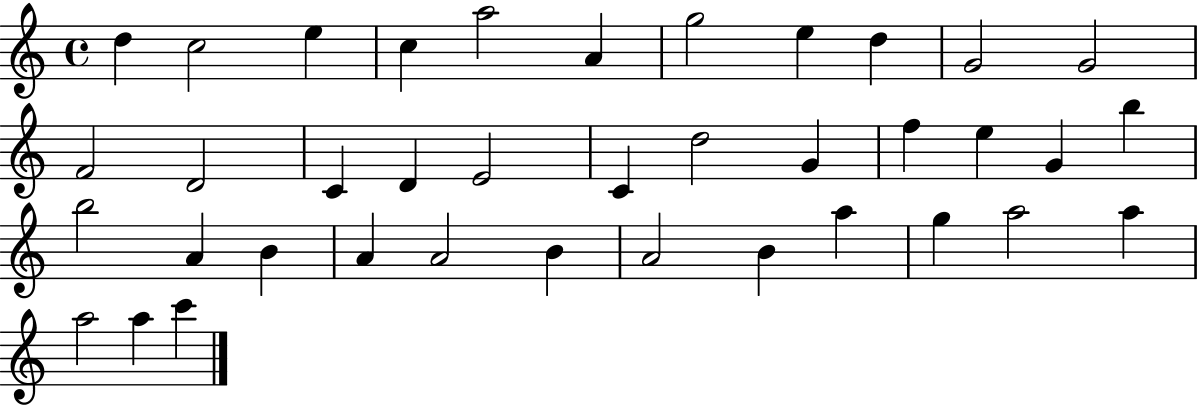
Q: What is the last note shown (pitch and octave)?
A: C6